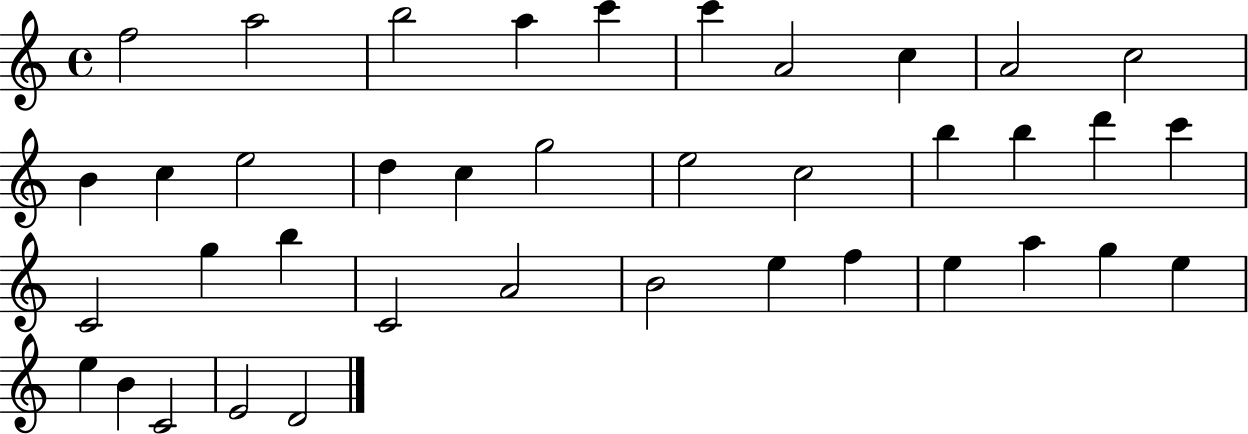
{
  \clef treble
  \time 4/4
  \defaultTimeSignature
  \key c \major
  f''2 a''2 | b''2 a''4 c'''4 | c'''4 a'2 c''4 | a'2 c''2 | \break b'4 c''4 e''2 | d''4 c''4 g''2 | e''2 c''2 | b''4 b''4 d'''4 c'''4 | \break c'2 g''4 b''4 | c'2 a'2 | b'2 e''4 f''4 | e''4 a''4 g''4 e''4 | \break e''4 b'4 c'2 | e'2 d'2 | \bar "|."
}